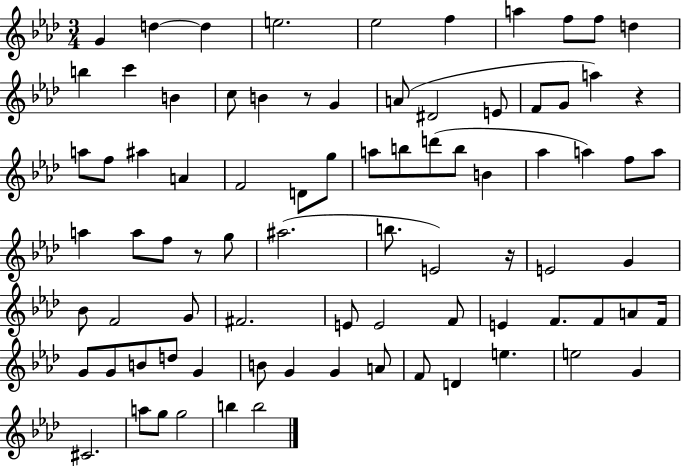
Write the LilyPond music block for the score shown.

{
  \clef treble
  \numericTimeSignature
  \time 3/4
  \key aes \major
  g'4 d''4~ d''4 | e''2. | ees''2 f''4 | a''4 f''8 f''8 d''4 | \break b''4 c'''4 b'4 | c''8 b'4 r8 g'4 | a'8( dis'2 e'8 | f'8 g'8 a''4) r4 | \break a''8 f''8 ais''4 a'4 | f'2 d'8 g''8 | a''8 b''8 d'''8( b''8 b'4 | aes''4 a''4) f''8 a''8 | \break a''4 a''8 f''8 r8 g''8 | ais''2.( | b''8. e'2) r16 | e'2 g'4 | \break bes'8 f'2 g'8 | fis'2. | e'8 e'2 f'8 | e'4 f'8. f'8 a'8 f'16 | \break g'8 g'8 b'8 d''8 g'4 | b'8 g'4 g'4 a'8 | f'8 d'4 e''4. | e''2 g'4 | \break cis'2. | a''8 g''8 g''2 | b''4 b''2 | \bar "|."
}